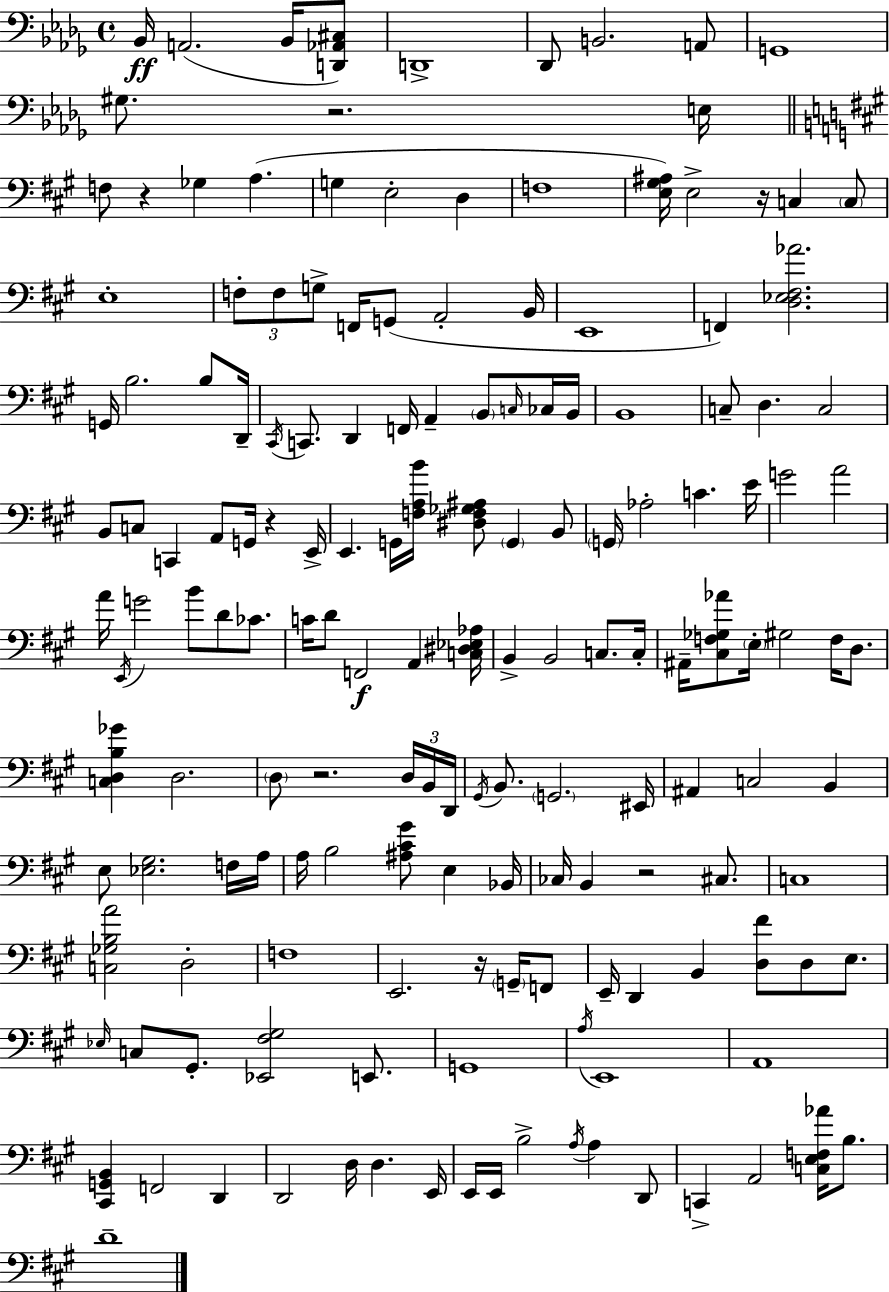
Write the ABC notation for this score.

X:1
T:
M:C
L:1/8
K:Bbm clef=bass
!ff!B,,/2 (=A,,6 B,,/2 [=D,,_A,,^C,]) | !accent!=D,,8 | D,, =B,,6 =A,, | =G,,8 |
^G,3/2 z6 =E,/2 ||
K:A clef=bass
=F, z2 _G,2 (A,3 | =G,2 .E,4 D,2 | =F,8 | [E,G,^A,]/2) !accent!E,4 z/2 =C,2 =C, |
.E,8 | (3.=F, =F, !accent!=G, =F,,/2 (=G,, .A,,4 B,,/2 | E,,8 | =F,,2) [D,_E,^F,_A]6 |
=G,,/2 B,6 B, !tenuto!D,,/2 | {/C,,/2} =C,,3/2 D,,2 =F,,/2 !tenuto!A,,2 B,, {=C,/2} _C,/2 B,,/2 | B,,8 | !tenuto!=C, D,3 =C,4 |
B,, =C, =C,,2 A,, =G,,/2 z2 !accent!E,,/2 | E,,3 =G,,/2 [=F,A,B]/2 [^D,=F,_G,^A,] =G,,2 B,, | =G,,/2 ._A,4 =C3 E/2 | =G4 A4 |
A/2 {/E,,/2} =G4 B D _C3/2 | =C/2 D !f!=F,,4 A,,2 [=C,^D,_E,_A,]/2 | !accent!B,,2 B,,4 =C,3/2 .=C,/2 | !tenuto!^A,,/2 [C,=F,_G,_A] .E,/2 ^G,4 =F,/2 D,3/2 |
[=C,D,B,_G]2 D,6 | D, z6 (3D,/2 B,,/2 D,,/2 | {/G,,/2} B,,3/2 =G,,6 ^E,,/2 | ^A,,2 =C,4 B,,2 |
E, [_E,G,]6 =F,/2 A,/2 | A,/2 B,4 [^A,CG] E,2 _B,,/2 | _C,/2 B,,2 z4 ^C,3/2 | =C,8 |
[=C,_G,B,A]4 .D,4 | =F,8 | E,,6 z/2 !tenuto!=G,,/2 =F,, | !tenuto!E,,/2 D,,2 B,,2 [D,F] D, E,3/2 |
{_E,/2} =C, .G,,3/2 [_E,,F,G,]4 =E,,3/2 | =G,,8 | {/A,/2} E,,8 | A,,8 |
[C,,=G,,B,,]2 =F,,4 D,,2 | D,,4 D,/2 D,3 E,,/2 | E,,/2 E,,/2 !accent!B,4 {/A,/2} A,2 D,, | !accent!=C,,2 A,,4 [=C,E,=F,_A]/2 B,3/2 |
!tenuto!D8 |]